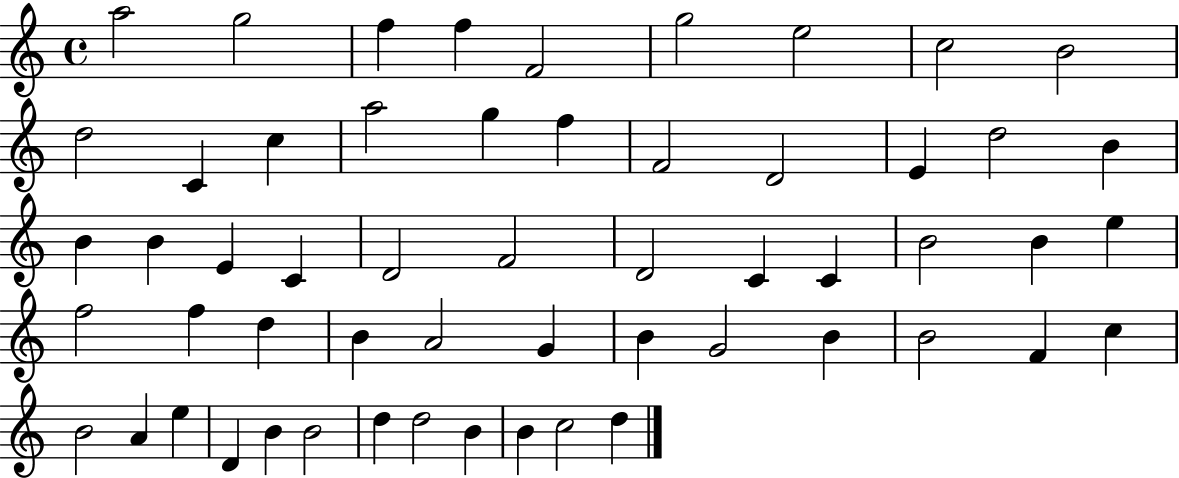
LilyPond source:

{
  \clef treble
  \time 4/4
  \defaultTimeSignature
  \key c \major
  a''2 g''2 | f''4 f''4 f'2 | g''2 e''2 | c''2 b'2 | \break d''2 c'4 c''4 | a''2 g''4 f''4 | f'2 d'2 | e'4 d''2 b'4 | \break b'4 b'4 e'4 c'4 | d'2 f'2 | d'2 c'4 c'4 | b'2 b'4 e''4 | \break f''2 f''4 d''4 | b'4 a'2 g'4 | b'4 g'2 b'4 | b'2 f'4 c''4 | \break b'2 a'4 e''4 | d'4 b'4 b'2 | d''4 d''2 b'4 | b'4 c''2 d''4 | \break \bar "|."
}